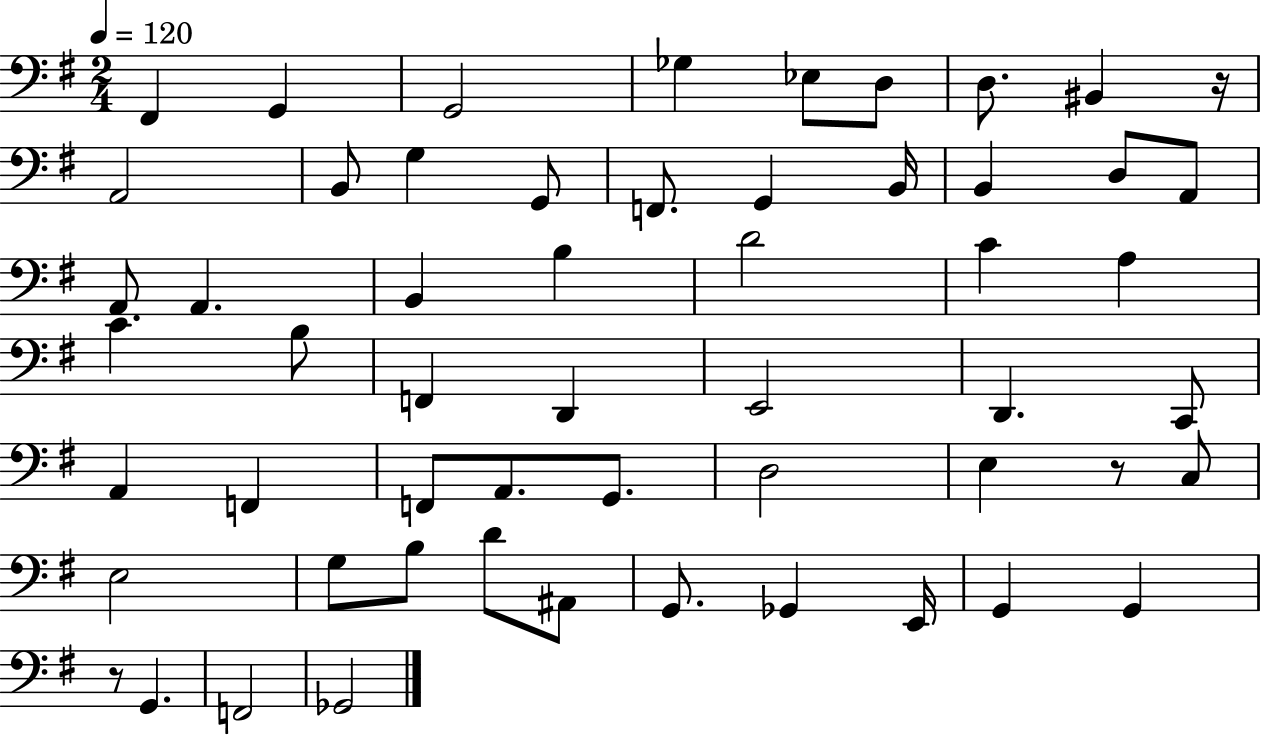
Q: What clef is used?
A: bass